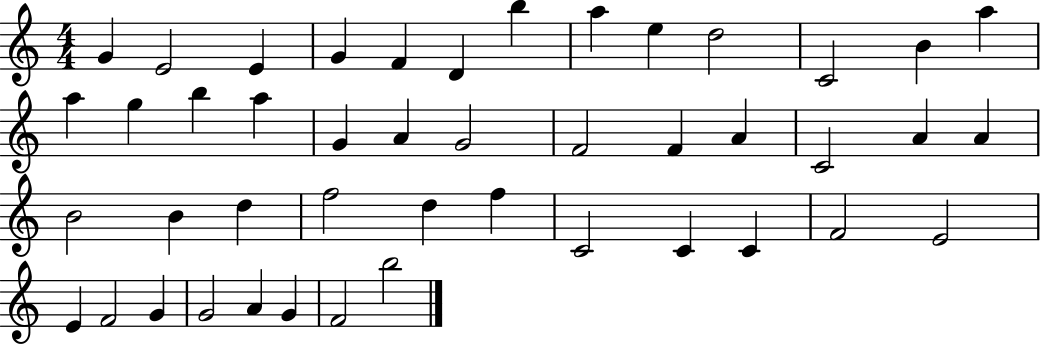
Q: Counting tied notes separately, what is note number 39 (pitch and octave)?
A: F4